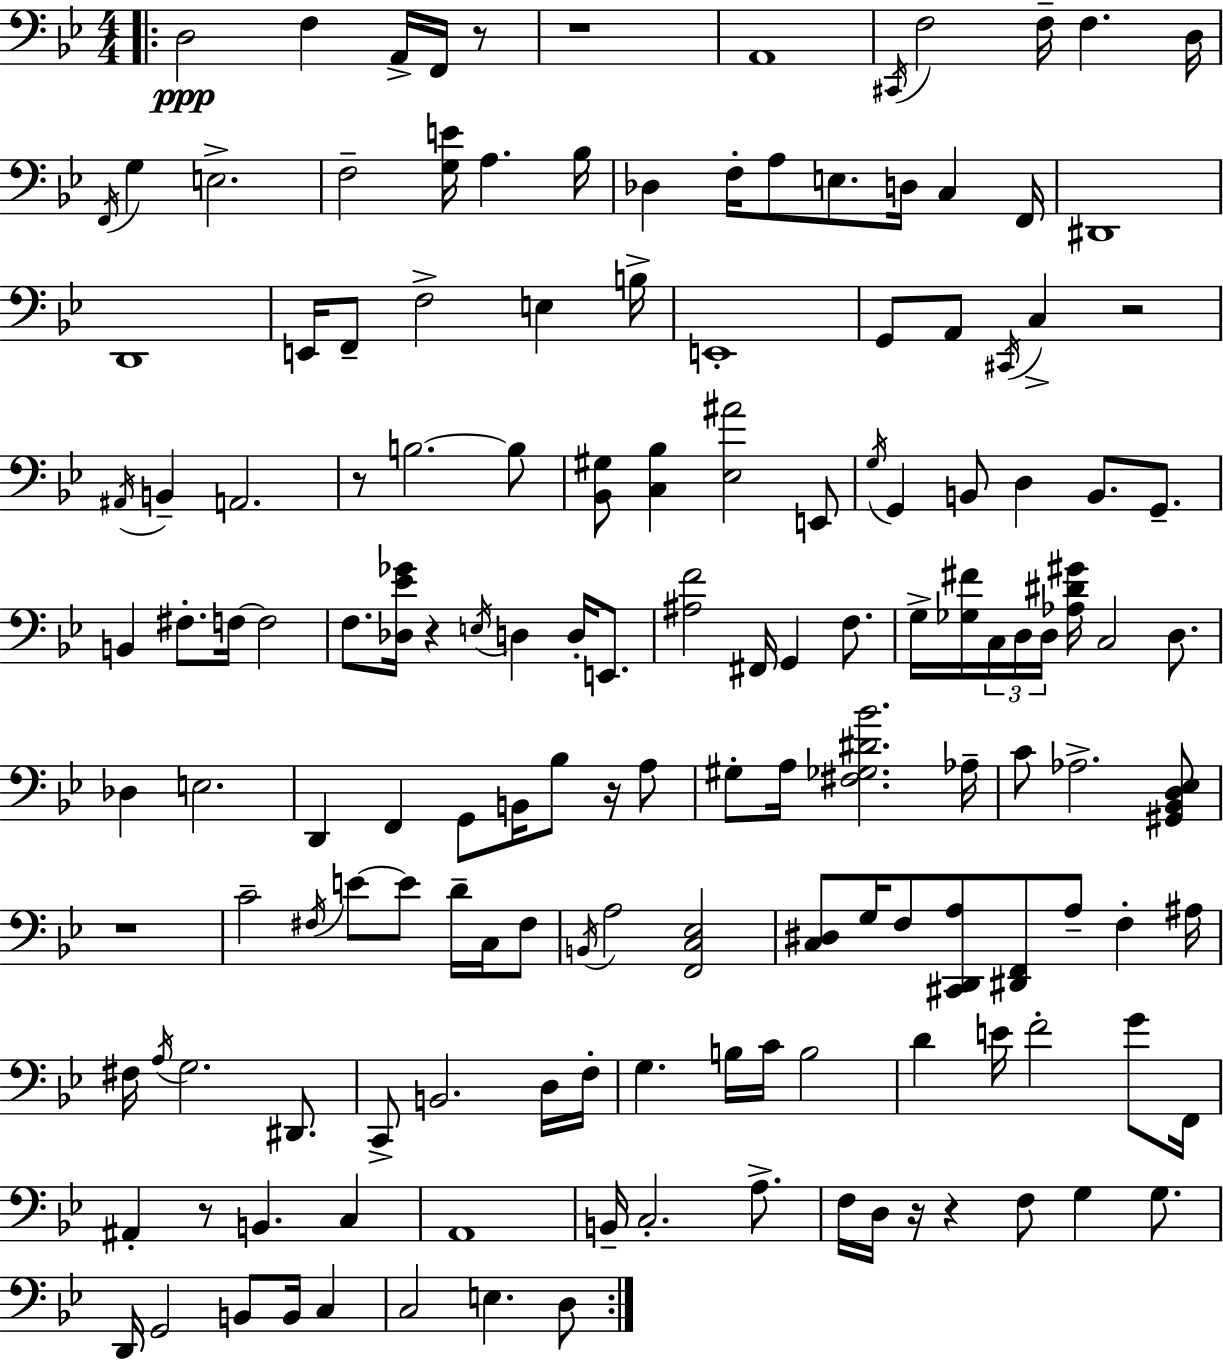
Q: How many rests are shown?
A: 10